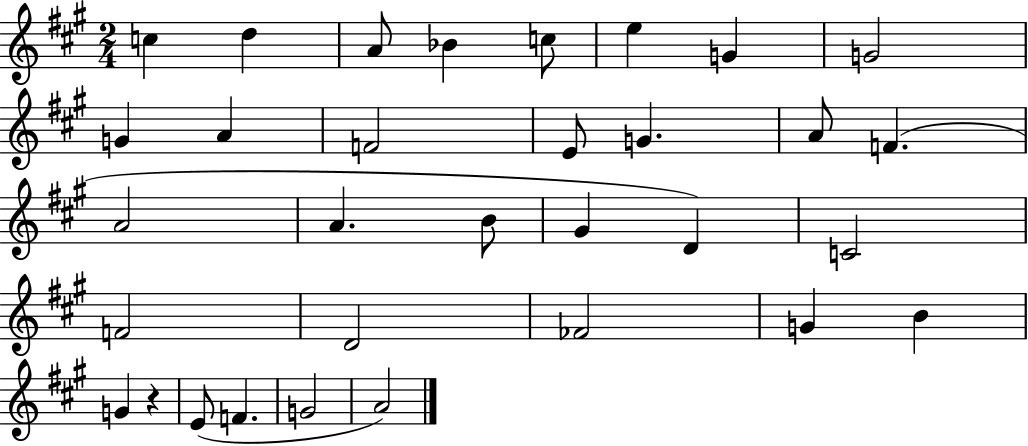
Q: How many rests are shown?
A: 1